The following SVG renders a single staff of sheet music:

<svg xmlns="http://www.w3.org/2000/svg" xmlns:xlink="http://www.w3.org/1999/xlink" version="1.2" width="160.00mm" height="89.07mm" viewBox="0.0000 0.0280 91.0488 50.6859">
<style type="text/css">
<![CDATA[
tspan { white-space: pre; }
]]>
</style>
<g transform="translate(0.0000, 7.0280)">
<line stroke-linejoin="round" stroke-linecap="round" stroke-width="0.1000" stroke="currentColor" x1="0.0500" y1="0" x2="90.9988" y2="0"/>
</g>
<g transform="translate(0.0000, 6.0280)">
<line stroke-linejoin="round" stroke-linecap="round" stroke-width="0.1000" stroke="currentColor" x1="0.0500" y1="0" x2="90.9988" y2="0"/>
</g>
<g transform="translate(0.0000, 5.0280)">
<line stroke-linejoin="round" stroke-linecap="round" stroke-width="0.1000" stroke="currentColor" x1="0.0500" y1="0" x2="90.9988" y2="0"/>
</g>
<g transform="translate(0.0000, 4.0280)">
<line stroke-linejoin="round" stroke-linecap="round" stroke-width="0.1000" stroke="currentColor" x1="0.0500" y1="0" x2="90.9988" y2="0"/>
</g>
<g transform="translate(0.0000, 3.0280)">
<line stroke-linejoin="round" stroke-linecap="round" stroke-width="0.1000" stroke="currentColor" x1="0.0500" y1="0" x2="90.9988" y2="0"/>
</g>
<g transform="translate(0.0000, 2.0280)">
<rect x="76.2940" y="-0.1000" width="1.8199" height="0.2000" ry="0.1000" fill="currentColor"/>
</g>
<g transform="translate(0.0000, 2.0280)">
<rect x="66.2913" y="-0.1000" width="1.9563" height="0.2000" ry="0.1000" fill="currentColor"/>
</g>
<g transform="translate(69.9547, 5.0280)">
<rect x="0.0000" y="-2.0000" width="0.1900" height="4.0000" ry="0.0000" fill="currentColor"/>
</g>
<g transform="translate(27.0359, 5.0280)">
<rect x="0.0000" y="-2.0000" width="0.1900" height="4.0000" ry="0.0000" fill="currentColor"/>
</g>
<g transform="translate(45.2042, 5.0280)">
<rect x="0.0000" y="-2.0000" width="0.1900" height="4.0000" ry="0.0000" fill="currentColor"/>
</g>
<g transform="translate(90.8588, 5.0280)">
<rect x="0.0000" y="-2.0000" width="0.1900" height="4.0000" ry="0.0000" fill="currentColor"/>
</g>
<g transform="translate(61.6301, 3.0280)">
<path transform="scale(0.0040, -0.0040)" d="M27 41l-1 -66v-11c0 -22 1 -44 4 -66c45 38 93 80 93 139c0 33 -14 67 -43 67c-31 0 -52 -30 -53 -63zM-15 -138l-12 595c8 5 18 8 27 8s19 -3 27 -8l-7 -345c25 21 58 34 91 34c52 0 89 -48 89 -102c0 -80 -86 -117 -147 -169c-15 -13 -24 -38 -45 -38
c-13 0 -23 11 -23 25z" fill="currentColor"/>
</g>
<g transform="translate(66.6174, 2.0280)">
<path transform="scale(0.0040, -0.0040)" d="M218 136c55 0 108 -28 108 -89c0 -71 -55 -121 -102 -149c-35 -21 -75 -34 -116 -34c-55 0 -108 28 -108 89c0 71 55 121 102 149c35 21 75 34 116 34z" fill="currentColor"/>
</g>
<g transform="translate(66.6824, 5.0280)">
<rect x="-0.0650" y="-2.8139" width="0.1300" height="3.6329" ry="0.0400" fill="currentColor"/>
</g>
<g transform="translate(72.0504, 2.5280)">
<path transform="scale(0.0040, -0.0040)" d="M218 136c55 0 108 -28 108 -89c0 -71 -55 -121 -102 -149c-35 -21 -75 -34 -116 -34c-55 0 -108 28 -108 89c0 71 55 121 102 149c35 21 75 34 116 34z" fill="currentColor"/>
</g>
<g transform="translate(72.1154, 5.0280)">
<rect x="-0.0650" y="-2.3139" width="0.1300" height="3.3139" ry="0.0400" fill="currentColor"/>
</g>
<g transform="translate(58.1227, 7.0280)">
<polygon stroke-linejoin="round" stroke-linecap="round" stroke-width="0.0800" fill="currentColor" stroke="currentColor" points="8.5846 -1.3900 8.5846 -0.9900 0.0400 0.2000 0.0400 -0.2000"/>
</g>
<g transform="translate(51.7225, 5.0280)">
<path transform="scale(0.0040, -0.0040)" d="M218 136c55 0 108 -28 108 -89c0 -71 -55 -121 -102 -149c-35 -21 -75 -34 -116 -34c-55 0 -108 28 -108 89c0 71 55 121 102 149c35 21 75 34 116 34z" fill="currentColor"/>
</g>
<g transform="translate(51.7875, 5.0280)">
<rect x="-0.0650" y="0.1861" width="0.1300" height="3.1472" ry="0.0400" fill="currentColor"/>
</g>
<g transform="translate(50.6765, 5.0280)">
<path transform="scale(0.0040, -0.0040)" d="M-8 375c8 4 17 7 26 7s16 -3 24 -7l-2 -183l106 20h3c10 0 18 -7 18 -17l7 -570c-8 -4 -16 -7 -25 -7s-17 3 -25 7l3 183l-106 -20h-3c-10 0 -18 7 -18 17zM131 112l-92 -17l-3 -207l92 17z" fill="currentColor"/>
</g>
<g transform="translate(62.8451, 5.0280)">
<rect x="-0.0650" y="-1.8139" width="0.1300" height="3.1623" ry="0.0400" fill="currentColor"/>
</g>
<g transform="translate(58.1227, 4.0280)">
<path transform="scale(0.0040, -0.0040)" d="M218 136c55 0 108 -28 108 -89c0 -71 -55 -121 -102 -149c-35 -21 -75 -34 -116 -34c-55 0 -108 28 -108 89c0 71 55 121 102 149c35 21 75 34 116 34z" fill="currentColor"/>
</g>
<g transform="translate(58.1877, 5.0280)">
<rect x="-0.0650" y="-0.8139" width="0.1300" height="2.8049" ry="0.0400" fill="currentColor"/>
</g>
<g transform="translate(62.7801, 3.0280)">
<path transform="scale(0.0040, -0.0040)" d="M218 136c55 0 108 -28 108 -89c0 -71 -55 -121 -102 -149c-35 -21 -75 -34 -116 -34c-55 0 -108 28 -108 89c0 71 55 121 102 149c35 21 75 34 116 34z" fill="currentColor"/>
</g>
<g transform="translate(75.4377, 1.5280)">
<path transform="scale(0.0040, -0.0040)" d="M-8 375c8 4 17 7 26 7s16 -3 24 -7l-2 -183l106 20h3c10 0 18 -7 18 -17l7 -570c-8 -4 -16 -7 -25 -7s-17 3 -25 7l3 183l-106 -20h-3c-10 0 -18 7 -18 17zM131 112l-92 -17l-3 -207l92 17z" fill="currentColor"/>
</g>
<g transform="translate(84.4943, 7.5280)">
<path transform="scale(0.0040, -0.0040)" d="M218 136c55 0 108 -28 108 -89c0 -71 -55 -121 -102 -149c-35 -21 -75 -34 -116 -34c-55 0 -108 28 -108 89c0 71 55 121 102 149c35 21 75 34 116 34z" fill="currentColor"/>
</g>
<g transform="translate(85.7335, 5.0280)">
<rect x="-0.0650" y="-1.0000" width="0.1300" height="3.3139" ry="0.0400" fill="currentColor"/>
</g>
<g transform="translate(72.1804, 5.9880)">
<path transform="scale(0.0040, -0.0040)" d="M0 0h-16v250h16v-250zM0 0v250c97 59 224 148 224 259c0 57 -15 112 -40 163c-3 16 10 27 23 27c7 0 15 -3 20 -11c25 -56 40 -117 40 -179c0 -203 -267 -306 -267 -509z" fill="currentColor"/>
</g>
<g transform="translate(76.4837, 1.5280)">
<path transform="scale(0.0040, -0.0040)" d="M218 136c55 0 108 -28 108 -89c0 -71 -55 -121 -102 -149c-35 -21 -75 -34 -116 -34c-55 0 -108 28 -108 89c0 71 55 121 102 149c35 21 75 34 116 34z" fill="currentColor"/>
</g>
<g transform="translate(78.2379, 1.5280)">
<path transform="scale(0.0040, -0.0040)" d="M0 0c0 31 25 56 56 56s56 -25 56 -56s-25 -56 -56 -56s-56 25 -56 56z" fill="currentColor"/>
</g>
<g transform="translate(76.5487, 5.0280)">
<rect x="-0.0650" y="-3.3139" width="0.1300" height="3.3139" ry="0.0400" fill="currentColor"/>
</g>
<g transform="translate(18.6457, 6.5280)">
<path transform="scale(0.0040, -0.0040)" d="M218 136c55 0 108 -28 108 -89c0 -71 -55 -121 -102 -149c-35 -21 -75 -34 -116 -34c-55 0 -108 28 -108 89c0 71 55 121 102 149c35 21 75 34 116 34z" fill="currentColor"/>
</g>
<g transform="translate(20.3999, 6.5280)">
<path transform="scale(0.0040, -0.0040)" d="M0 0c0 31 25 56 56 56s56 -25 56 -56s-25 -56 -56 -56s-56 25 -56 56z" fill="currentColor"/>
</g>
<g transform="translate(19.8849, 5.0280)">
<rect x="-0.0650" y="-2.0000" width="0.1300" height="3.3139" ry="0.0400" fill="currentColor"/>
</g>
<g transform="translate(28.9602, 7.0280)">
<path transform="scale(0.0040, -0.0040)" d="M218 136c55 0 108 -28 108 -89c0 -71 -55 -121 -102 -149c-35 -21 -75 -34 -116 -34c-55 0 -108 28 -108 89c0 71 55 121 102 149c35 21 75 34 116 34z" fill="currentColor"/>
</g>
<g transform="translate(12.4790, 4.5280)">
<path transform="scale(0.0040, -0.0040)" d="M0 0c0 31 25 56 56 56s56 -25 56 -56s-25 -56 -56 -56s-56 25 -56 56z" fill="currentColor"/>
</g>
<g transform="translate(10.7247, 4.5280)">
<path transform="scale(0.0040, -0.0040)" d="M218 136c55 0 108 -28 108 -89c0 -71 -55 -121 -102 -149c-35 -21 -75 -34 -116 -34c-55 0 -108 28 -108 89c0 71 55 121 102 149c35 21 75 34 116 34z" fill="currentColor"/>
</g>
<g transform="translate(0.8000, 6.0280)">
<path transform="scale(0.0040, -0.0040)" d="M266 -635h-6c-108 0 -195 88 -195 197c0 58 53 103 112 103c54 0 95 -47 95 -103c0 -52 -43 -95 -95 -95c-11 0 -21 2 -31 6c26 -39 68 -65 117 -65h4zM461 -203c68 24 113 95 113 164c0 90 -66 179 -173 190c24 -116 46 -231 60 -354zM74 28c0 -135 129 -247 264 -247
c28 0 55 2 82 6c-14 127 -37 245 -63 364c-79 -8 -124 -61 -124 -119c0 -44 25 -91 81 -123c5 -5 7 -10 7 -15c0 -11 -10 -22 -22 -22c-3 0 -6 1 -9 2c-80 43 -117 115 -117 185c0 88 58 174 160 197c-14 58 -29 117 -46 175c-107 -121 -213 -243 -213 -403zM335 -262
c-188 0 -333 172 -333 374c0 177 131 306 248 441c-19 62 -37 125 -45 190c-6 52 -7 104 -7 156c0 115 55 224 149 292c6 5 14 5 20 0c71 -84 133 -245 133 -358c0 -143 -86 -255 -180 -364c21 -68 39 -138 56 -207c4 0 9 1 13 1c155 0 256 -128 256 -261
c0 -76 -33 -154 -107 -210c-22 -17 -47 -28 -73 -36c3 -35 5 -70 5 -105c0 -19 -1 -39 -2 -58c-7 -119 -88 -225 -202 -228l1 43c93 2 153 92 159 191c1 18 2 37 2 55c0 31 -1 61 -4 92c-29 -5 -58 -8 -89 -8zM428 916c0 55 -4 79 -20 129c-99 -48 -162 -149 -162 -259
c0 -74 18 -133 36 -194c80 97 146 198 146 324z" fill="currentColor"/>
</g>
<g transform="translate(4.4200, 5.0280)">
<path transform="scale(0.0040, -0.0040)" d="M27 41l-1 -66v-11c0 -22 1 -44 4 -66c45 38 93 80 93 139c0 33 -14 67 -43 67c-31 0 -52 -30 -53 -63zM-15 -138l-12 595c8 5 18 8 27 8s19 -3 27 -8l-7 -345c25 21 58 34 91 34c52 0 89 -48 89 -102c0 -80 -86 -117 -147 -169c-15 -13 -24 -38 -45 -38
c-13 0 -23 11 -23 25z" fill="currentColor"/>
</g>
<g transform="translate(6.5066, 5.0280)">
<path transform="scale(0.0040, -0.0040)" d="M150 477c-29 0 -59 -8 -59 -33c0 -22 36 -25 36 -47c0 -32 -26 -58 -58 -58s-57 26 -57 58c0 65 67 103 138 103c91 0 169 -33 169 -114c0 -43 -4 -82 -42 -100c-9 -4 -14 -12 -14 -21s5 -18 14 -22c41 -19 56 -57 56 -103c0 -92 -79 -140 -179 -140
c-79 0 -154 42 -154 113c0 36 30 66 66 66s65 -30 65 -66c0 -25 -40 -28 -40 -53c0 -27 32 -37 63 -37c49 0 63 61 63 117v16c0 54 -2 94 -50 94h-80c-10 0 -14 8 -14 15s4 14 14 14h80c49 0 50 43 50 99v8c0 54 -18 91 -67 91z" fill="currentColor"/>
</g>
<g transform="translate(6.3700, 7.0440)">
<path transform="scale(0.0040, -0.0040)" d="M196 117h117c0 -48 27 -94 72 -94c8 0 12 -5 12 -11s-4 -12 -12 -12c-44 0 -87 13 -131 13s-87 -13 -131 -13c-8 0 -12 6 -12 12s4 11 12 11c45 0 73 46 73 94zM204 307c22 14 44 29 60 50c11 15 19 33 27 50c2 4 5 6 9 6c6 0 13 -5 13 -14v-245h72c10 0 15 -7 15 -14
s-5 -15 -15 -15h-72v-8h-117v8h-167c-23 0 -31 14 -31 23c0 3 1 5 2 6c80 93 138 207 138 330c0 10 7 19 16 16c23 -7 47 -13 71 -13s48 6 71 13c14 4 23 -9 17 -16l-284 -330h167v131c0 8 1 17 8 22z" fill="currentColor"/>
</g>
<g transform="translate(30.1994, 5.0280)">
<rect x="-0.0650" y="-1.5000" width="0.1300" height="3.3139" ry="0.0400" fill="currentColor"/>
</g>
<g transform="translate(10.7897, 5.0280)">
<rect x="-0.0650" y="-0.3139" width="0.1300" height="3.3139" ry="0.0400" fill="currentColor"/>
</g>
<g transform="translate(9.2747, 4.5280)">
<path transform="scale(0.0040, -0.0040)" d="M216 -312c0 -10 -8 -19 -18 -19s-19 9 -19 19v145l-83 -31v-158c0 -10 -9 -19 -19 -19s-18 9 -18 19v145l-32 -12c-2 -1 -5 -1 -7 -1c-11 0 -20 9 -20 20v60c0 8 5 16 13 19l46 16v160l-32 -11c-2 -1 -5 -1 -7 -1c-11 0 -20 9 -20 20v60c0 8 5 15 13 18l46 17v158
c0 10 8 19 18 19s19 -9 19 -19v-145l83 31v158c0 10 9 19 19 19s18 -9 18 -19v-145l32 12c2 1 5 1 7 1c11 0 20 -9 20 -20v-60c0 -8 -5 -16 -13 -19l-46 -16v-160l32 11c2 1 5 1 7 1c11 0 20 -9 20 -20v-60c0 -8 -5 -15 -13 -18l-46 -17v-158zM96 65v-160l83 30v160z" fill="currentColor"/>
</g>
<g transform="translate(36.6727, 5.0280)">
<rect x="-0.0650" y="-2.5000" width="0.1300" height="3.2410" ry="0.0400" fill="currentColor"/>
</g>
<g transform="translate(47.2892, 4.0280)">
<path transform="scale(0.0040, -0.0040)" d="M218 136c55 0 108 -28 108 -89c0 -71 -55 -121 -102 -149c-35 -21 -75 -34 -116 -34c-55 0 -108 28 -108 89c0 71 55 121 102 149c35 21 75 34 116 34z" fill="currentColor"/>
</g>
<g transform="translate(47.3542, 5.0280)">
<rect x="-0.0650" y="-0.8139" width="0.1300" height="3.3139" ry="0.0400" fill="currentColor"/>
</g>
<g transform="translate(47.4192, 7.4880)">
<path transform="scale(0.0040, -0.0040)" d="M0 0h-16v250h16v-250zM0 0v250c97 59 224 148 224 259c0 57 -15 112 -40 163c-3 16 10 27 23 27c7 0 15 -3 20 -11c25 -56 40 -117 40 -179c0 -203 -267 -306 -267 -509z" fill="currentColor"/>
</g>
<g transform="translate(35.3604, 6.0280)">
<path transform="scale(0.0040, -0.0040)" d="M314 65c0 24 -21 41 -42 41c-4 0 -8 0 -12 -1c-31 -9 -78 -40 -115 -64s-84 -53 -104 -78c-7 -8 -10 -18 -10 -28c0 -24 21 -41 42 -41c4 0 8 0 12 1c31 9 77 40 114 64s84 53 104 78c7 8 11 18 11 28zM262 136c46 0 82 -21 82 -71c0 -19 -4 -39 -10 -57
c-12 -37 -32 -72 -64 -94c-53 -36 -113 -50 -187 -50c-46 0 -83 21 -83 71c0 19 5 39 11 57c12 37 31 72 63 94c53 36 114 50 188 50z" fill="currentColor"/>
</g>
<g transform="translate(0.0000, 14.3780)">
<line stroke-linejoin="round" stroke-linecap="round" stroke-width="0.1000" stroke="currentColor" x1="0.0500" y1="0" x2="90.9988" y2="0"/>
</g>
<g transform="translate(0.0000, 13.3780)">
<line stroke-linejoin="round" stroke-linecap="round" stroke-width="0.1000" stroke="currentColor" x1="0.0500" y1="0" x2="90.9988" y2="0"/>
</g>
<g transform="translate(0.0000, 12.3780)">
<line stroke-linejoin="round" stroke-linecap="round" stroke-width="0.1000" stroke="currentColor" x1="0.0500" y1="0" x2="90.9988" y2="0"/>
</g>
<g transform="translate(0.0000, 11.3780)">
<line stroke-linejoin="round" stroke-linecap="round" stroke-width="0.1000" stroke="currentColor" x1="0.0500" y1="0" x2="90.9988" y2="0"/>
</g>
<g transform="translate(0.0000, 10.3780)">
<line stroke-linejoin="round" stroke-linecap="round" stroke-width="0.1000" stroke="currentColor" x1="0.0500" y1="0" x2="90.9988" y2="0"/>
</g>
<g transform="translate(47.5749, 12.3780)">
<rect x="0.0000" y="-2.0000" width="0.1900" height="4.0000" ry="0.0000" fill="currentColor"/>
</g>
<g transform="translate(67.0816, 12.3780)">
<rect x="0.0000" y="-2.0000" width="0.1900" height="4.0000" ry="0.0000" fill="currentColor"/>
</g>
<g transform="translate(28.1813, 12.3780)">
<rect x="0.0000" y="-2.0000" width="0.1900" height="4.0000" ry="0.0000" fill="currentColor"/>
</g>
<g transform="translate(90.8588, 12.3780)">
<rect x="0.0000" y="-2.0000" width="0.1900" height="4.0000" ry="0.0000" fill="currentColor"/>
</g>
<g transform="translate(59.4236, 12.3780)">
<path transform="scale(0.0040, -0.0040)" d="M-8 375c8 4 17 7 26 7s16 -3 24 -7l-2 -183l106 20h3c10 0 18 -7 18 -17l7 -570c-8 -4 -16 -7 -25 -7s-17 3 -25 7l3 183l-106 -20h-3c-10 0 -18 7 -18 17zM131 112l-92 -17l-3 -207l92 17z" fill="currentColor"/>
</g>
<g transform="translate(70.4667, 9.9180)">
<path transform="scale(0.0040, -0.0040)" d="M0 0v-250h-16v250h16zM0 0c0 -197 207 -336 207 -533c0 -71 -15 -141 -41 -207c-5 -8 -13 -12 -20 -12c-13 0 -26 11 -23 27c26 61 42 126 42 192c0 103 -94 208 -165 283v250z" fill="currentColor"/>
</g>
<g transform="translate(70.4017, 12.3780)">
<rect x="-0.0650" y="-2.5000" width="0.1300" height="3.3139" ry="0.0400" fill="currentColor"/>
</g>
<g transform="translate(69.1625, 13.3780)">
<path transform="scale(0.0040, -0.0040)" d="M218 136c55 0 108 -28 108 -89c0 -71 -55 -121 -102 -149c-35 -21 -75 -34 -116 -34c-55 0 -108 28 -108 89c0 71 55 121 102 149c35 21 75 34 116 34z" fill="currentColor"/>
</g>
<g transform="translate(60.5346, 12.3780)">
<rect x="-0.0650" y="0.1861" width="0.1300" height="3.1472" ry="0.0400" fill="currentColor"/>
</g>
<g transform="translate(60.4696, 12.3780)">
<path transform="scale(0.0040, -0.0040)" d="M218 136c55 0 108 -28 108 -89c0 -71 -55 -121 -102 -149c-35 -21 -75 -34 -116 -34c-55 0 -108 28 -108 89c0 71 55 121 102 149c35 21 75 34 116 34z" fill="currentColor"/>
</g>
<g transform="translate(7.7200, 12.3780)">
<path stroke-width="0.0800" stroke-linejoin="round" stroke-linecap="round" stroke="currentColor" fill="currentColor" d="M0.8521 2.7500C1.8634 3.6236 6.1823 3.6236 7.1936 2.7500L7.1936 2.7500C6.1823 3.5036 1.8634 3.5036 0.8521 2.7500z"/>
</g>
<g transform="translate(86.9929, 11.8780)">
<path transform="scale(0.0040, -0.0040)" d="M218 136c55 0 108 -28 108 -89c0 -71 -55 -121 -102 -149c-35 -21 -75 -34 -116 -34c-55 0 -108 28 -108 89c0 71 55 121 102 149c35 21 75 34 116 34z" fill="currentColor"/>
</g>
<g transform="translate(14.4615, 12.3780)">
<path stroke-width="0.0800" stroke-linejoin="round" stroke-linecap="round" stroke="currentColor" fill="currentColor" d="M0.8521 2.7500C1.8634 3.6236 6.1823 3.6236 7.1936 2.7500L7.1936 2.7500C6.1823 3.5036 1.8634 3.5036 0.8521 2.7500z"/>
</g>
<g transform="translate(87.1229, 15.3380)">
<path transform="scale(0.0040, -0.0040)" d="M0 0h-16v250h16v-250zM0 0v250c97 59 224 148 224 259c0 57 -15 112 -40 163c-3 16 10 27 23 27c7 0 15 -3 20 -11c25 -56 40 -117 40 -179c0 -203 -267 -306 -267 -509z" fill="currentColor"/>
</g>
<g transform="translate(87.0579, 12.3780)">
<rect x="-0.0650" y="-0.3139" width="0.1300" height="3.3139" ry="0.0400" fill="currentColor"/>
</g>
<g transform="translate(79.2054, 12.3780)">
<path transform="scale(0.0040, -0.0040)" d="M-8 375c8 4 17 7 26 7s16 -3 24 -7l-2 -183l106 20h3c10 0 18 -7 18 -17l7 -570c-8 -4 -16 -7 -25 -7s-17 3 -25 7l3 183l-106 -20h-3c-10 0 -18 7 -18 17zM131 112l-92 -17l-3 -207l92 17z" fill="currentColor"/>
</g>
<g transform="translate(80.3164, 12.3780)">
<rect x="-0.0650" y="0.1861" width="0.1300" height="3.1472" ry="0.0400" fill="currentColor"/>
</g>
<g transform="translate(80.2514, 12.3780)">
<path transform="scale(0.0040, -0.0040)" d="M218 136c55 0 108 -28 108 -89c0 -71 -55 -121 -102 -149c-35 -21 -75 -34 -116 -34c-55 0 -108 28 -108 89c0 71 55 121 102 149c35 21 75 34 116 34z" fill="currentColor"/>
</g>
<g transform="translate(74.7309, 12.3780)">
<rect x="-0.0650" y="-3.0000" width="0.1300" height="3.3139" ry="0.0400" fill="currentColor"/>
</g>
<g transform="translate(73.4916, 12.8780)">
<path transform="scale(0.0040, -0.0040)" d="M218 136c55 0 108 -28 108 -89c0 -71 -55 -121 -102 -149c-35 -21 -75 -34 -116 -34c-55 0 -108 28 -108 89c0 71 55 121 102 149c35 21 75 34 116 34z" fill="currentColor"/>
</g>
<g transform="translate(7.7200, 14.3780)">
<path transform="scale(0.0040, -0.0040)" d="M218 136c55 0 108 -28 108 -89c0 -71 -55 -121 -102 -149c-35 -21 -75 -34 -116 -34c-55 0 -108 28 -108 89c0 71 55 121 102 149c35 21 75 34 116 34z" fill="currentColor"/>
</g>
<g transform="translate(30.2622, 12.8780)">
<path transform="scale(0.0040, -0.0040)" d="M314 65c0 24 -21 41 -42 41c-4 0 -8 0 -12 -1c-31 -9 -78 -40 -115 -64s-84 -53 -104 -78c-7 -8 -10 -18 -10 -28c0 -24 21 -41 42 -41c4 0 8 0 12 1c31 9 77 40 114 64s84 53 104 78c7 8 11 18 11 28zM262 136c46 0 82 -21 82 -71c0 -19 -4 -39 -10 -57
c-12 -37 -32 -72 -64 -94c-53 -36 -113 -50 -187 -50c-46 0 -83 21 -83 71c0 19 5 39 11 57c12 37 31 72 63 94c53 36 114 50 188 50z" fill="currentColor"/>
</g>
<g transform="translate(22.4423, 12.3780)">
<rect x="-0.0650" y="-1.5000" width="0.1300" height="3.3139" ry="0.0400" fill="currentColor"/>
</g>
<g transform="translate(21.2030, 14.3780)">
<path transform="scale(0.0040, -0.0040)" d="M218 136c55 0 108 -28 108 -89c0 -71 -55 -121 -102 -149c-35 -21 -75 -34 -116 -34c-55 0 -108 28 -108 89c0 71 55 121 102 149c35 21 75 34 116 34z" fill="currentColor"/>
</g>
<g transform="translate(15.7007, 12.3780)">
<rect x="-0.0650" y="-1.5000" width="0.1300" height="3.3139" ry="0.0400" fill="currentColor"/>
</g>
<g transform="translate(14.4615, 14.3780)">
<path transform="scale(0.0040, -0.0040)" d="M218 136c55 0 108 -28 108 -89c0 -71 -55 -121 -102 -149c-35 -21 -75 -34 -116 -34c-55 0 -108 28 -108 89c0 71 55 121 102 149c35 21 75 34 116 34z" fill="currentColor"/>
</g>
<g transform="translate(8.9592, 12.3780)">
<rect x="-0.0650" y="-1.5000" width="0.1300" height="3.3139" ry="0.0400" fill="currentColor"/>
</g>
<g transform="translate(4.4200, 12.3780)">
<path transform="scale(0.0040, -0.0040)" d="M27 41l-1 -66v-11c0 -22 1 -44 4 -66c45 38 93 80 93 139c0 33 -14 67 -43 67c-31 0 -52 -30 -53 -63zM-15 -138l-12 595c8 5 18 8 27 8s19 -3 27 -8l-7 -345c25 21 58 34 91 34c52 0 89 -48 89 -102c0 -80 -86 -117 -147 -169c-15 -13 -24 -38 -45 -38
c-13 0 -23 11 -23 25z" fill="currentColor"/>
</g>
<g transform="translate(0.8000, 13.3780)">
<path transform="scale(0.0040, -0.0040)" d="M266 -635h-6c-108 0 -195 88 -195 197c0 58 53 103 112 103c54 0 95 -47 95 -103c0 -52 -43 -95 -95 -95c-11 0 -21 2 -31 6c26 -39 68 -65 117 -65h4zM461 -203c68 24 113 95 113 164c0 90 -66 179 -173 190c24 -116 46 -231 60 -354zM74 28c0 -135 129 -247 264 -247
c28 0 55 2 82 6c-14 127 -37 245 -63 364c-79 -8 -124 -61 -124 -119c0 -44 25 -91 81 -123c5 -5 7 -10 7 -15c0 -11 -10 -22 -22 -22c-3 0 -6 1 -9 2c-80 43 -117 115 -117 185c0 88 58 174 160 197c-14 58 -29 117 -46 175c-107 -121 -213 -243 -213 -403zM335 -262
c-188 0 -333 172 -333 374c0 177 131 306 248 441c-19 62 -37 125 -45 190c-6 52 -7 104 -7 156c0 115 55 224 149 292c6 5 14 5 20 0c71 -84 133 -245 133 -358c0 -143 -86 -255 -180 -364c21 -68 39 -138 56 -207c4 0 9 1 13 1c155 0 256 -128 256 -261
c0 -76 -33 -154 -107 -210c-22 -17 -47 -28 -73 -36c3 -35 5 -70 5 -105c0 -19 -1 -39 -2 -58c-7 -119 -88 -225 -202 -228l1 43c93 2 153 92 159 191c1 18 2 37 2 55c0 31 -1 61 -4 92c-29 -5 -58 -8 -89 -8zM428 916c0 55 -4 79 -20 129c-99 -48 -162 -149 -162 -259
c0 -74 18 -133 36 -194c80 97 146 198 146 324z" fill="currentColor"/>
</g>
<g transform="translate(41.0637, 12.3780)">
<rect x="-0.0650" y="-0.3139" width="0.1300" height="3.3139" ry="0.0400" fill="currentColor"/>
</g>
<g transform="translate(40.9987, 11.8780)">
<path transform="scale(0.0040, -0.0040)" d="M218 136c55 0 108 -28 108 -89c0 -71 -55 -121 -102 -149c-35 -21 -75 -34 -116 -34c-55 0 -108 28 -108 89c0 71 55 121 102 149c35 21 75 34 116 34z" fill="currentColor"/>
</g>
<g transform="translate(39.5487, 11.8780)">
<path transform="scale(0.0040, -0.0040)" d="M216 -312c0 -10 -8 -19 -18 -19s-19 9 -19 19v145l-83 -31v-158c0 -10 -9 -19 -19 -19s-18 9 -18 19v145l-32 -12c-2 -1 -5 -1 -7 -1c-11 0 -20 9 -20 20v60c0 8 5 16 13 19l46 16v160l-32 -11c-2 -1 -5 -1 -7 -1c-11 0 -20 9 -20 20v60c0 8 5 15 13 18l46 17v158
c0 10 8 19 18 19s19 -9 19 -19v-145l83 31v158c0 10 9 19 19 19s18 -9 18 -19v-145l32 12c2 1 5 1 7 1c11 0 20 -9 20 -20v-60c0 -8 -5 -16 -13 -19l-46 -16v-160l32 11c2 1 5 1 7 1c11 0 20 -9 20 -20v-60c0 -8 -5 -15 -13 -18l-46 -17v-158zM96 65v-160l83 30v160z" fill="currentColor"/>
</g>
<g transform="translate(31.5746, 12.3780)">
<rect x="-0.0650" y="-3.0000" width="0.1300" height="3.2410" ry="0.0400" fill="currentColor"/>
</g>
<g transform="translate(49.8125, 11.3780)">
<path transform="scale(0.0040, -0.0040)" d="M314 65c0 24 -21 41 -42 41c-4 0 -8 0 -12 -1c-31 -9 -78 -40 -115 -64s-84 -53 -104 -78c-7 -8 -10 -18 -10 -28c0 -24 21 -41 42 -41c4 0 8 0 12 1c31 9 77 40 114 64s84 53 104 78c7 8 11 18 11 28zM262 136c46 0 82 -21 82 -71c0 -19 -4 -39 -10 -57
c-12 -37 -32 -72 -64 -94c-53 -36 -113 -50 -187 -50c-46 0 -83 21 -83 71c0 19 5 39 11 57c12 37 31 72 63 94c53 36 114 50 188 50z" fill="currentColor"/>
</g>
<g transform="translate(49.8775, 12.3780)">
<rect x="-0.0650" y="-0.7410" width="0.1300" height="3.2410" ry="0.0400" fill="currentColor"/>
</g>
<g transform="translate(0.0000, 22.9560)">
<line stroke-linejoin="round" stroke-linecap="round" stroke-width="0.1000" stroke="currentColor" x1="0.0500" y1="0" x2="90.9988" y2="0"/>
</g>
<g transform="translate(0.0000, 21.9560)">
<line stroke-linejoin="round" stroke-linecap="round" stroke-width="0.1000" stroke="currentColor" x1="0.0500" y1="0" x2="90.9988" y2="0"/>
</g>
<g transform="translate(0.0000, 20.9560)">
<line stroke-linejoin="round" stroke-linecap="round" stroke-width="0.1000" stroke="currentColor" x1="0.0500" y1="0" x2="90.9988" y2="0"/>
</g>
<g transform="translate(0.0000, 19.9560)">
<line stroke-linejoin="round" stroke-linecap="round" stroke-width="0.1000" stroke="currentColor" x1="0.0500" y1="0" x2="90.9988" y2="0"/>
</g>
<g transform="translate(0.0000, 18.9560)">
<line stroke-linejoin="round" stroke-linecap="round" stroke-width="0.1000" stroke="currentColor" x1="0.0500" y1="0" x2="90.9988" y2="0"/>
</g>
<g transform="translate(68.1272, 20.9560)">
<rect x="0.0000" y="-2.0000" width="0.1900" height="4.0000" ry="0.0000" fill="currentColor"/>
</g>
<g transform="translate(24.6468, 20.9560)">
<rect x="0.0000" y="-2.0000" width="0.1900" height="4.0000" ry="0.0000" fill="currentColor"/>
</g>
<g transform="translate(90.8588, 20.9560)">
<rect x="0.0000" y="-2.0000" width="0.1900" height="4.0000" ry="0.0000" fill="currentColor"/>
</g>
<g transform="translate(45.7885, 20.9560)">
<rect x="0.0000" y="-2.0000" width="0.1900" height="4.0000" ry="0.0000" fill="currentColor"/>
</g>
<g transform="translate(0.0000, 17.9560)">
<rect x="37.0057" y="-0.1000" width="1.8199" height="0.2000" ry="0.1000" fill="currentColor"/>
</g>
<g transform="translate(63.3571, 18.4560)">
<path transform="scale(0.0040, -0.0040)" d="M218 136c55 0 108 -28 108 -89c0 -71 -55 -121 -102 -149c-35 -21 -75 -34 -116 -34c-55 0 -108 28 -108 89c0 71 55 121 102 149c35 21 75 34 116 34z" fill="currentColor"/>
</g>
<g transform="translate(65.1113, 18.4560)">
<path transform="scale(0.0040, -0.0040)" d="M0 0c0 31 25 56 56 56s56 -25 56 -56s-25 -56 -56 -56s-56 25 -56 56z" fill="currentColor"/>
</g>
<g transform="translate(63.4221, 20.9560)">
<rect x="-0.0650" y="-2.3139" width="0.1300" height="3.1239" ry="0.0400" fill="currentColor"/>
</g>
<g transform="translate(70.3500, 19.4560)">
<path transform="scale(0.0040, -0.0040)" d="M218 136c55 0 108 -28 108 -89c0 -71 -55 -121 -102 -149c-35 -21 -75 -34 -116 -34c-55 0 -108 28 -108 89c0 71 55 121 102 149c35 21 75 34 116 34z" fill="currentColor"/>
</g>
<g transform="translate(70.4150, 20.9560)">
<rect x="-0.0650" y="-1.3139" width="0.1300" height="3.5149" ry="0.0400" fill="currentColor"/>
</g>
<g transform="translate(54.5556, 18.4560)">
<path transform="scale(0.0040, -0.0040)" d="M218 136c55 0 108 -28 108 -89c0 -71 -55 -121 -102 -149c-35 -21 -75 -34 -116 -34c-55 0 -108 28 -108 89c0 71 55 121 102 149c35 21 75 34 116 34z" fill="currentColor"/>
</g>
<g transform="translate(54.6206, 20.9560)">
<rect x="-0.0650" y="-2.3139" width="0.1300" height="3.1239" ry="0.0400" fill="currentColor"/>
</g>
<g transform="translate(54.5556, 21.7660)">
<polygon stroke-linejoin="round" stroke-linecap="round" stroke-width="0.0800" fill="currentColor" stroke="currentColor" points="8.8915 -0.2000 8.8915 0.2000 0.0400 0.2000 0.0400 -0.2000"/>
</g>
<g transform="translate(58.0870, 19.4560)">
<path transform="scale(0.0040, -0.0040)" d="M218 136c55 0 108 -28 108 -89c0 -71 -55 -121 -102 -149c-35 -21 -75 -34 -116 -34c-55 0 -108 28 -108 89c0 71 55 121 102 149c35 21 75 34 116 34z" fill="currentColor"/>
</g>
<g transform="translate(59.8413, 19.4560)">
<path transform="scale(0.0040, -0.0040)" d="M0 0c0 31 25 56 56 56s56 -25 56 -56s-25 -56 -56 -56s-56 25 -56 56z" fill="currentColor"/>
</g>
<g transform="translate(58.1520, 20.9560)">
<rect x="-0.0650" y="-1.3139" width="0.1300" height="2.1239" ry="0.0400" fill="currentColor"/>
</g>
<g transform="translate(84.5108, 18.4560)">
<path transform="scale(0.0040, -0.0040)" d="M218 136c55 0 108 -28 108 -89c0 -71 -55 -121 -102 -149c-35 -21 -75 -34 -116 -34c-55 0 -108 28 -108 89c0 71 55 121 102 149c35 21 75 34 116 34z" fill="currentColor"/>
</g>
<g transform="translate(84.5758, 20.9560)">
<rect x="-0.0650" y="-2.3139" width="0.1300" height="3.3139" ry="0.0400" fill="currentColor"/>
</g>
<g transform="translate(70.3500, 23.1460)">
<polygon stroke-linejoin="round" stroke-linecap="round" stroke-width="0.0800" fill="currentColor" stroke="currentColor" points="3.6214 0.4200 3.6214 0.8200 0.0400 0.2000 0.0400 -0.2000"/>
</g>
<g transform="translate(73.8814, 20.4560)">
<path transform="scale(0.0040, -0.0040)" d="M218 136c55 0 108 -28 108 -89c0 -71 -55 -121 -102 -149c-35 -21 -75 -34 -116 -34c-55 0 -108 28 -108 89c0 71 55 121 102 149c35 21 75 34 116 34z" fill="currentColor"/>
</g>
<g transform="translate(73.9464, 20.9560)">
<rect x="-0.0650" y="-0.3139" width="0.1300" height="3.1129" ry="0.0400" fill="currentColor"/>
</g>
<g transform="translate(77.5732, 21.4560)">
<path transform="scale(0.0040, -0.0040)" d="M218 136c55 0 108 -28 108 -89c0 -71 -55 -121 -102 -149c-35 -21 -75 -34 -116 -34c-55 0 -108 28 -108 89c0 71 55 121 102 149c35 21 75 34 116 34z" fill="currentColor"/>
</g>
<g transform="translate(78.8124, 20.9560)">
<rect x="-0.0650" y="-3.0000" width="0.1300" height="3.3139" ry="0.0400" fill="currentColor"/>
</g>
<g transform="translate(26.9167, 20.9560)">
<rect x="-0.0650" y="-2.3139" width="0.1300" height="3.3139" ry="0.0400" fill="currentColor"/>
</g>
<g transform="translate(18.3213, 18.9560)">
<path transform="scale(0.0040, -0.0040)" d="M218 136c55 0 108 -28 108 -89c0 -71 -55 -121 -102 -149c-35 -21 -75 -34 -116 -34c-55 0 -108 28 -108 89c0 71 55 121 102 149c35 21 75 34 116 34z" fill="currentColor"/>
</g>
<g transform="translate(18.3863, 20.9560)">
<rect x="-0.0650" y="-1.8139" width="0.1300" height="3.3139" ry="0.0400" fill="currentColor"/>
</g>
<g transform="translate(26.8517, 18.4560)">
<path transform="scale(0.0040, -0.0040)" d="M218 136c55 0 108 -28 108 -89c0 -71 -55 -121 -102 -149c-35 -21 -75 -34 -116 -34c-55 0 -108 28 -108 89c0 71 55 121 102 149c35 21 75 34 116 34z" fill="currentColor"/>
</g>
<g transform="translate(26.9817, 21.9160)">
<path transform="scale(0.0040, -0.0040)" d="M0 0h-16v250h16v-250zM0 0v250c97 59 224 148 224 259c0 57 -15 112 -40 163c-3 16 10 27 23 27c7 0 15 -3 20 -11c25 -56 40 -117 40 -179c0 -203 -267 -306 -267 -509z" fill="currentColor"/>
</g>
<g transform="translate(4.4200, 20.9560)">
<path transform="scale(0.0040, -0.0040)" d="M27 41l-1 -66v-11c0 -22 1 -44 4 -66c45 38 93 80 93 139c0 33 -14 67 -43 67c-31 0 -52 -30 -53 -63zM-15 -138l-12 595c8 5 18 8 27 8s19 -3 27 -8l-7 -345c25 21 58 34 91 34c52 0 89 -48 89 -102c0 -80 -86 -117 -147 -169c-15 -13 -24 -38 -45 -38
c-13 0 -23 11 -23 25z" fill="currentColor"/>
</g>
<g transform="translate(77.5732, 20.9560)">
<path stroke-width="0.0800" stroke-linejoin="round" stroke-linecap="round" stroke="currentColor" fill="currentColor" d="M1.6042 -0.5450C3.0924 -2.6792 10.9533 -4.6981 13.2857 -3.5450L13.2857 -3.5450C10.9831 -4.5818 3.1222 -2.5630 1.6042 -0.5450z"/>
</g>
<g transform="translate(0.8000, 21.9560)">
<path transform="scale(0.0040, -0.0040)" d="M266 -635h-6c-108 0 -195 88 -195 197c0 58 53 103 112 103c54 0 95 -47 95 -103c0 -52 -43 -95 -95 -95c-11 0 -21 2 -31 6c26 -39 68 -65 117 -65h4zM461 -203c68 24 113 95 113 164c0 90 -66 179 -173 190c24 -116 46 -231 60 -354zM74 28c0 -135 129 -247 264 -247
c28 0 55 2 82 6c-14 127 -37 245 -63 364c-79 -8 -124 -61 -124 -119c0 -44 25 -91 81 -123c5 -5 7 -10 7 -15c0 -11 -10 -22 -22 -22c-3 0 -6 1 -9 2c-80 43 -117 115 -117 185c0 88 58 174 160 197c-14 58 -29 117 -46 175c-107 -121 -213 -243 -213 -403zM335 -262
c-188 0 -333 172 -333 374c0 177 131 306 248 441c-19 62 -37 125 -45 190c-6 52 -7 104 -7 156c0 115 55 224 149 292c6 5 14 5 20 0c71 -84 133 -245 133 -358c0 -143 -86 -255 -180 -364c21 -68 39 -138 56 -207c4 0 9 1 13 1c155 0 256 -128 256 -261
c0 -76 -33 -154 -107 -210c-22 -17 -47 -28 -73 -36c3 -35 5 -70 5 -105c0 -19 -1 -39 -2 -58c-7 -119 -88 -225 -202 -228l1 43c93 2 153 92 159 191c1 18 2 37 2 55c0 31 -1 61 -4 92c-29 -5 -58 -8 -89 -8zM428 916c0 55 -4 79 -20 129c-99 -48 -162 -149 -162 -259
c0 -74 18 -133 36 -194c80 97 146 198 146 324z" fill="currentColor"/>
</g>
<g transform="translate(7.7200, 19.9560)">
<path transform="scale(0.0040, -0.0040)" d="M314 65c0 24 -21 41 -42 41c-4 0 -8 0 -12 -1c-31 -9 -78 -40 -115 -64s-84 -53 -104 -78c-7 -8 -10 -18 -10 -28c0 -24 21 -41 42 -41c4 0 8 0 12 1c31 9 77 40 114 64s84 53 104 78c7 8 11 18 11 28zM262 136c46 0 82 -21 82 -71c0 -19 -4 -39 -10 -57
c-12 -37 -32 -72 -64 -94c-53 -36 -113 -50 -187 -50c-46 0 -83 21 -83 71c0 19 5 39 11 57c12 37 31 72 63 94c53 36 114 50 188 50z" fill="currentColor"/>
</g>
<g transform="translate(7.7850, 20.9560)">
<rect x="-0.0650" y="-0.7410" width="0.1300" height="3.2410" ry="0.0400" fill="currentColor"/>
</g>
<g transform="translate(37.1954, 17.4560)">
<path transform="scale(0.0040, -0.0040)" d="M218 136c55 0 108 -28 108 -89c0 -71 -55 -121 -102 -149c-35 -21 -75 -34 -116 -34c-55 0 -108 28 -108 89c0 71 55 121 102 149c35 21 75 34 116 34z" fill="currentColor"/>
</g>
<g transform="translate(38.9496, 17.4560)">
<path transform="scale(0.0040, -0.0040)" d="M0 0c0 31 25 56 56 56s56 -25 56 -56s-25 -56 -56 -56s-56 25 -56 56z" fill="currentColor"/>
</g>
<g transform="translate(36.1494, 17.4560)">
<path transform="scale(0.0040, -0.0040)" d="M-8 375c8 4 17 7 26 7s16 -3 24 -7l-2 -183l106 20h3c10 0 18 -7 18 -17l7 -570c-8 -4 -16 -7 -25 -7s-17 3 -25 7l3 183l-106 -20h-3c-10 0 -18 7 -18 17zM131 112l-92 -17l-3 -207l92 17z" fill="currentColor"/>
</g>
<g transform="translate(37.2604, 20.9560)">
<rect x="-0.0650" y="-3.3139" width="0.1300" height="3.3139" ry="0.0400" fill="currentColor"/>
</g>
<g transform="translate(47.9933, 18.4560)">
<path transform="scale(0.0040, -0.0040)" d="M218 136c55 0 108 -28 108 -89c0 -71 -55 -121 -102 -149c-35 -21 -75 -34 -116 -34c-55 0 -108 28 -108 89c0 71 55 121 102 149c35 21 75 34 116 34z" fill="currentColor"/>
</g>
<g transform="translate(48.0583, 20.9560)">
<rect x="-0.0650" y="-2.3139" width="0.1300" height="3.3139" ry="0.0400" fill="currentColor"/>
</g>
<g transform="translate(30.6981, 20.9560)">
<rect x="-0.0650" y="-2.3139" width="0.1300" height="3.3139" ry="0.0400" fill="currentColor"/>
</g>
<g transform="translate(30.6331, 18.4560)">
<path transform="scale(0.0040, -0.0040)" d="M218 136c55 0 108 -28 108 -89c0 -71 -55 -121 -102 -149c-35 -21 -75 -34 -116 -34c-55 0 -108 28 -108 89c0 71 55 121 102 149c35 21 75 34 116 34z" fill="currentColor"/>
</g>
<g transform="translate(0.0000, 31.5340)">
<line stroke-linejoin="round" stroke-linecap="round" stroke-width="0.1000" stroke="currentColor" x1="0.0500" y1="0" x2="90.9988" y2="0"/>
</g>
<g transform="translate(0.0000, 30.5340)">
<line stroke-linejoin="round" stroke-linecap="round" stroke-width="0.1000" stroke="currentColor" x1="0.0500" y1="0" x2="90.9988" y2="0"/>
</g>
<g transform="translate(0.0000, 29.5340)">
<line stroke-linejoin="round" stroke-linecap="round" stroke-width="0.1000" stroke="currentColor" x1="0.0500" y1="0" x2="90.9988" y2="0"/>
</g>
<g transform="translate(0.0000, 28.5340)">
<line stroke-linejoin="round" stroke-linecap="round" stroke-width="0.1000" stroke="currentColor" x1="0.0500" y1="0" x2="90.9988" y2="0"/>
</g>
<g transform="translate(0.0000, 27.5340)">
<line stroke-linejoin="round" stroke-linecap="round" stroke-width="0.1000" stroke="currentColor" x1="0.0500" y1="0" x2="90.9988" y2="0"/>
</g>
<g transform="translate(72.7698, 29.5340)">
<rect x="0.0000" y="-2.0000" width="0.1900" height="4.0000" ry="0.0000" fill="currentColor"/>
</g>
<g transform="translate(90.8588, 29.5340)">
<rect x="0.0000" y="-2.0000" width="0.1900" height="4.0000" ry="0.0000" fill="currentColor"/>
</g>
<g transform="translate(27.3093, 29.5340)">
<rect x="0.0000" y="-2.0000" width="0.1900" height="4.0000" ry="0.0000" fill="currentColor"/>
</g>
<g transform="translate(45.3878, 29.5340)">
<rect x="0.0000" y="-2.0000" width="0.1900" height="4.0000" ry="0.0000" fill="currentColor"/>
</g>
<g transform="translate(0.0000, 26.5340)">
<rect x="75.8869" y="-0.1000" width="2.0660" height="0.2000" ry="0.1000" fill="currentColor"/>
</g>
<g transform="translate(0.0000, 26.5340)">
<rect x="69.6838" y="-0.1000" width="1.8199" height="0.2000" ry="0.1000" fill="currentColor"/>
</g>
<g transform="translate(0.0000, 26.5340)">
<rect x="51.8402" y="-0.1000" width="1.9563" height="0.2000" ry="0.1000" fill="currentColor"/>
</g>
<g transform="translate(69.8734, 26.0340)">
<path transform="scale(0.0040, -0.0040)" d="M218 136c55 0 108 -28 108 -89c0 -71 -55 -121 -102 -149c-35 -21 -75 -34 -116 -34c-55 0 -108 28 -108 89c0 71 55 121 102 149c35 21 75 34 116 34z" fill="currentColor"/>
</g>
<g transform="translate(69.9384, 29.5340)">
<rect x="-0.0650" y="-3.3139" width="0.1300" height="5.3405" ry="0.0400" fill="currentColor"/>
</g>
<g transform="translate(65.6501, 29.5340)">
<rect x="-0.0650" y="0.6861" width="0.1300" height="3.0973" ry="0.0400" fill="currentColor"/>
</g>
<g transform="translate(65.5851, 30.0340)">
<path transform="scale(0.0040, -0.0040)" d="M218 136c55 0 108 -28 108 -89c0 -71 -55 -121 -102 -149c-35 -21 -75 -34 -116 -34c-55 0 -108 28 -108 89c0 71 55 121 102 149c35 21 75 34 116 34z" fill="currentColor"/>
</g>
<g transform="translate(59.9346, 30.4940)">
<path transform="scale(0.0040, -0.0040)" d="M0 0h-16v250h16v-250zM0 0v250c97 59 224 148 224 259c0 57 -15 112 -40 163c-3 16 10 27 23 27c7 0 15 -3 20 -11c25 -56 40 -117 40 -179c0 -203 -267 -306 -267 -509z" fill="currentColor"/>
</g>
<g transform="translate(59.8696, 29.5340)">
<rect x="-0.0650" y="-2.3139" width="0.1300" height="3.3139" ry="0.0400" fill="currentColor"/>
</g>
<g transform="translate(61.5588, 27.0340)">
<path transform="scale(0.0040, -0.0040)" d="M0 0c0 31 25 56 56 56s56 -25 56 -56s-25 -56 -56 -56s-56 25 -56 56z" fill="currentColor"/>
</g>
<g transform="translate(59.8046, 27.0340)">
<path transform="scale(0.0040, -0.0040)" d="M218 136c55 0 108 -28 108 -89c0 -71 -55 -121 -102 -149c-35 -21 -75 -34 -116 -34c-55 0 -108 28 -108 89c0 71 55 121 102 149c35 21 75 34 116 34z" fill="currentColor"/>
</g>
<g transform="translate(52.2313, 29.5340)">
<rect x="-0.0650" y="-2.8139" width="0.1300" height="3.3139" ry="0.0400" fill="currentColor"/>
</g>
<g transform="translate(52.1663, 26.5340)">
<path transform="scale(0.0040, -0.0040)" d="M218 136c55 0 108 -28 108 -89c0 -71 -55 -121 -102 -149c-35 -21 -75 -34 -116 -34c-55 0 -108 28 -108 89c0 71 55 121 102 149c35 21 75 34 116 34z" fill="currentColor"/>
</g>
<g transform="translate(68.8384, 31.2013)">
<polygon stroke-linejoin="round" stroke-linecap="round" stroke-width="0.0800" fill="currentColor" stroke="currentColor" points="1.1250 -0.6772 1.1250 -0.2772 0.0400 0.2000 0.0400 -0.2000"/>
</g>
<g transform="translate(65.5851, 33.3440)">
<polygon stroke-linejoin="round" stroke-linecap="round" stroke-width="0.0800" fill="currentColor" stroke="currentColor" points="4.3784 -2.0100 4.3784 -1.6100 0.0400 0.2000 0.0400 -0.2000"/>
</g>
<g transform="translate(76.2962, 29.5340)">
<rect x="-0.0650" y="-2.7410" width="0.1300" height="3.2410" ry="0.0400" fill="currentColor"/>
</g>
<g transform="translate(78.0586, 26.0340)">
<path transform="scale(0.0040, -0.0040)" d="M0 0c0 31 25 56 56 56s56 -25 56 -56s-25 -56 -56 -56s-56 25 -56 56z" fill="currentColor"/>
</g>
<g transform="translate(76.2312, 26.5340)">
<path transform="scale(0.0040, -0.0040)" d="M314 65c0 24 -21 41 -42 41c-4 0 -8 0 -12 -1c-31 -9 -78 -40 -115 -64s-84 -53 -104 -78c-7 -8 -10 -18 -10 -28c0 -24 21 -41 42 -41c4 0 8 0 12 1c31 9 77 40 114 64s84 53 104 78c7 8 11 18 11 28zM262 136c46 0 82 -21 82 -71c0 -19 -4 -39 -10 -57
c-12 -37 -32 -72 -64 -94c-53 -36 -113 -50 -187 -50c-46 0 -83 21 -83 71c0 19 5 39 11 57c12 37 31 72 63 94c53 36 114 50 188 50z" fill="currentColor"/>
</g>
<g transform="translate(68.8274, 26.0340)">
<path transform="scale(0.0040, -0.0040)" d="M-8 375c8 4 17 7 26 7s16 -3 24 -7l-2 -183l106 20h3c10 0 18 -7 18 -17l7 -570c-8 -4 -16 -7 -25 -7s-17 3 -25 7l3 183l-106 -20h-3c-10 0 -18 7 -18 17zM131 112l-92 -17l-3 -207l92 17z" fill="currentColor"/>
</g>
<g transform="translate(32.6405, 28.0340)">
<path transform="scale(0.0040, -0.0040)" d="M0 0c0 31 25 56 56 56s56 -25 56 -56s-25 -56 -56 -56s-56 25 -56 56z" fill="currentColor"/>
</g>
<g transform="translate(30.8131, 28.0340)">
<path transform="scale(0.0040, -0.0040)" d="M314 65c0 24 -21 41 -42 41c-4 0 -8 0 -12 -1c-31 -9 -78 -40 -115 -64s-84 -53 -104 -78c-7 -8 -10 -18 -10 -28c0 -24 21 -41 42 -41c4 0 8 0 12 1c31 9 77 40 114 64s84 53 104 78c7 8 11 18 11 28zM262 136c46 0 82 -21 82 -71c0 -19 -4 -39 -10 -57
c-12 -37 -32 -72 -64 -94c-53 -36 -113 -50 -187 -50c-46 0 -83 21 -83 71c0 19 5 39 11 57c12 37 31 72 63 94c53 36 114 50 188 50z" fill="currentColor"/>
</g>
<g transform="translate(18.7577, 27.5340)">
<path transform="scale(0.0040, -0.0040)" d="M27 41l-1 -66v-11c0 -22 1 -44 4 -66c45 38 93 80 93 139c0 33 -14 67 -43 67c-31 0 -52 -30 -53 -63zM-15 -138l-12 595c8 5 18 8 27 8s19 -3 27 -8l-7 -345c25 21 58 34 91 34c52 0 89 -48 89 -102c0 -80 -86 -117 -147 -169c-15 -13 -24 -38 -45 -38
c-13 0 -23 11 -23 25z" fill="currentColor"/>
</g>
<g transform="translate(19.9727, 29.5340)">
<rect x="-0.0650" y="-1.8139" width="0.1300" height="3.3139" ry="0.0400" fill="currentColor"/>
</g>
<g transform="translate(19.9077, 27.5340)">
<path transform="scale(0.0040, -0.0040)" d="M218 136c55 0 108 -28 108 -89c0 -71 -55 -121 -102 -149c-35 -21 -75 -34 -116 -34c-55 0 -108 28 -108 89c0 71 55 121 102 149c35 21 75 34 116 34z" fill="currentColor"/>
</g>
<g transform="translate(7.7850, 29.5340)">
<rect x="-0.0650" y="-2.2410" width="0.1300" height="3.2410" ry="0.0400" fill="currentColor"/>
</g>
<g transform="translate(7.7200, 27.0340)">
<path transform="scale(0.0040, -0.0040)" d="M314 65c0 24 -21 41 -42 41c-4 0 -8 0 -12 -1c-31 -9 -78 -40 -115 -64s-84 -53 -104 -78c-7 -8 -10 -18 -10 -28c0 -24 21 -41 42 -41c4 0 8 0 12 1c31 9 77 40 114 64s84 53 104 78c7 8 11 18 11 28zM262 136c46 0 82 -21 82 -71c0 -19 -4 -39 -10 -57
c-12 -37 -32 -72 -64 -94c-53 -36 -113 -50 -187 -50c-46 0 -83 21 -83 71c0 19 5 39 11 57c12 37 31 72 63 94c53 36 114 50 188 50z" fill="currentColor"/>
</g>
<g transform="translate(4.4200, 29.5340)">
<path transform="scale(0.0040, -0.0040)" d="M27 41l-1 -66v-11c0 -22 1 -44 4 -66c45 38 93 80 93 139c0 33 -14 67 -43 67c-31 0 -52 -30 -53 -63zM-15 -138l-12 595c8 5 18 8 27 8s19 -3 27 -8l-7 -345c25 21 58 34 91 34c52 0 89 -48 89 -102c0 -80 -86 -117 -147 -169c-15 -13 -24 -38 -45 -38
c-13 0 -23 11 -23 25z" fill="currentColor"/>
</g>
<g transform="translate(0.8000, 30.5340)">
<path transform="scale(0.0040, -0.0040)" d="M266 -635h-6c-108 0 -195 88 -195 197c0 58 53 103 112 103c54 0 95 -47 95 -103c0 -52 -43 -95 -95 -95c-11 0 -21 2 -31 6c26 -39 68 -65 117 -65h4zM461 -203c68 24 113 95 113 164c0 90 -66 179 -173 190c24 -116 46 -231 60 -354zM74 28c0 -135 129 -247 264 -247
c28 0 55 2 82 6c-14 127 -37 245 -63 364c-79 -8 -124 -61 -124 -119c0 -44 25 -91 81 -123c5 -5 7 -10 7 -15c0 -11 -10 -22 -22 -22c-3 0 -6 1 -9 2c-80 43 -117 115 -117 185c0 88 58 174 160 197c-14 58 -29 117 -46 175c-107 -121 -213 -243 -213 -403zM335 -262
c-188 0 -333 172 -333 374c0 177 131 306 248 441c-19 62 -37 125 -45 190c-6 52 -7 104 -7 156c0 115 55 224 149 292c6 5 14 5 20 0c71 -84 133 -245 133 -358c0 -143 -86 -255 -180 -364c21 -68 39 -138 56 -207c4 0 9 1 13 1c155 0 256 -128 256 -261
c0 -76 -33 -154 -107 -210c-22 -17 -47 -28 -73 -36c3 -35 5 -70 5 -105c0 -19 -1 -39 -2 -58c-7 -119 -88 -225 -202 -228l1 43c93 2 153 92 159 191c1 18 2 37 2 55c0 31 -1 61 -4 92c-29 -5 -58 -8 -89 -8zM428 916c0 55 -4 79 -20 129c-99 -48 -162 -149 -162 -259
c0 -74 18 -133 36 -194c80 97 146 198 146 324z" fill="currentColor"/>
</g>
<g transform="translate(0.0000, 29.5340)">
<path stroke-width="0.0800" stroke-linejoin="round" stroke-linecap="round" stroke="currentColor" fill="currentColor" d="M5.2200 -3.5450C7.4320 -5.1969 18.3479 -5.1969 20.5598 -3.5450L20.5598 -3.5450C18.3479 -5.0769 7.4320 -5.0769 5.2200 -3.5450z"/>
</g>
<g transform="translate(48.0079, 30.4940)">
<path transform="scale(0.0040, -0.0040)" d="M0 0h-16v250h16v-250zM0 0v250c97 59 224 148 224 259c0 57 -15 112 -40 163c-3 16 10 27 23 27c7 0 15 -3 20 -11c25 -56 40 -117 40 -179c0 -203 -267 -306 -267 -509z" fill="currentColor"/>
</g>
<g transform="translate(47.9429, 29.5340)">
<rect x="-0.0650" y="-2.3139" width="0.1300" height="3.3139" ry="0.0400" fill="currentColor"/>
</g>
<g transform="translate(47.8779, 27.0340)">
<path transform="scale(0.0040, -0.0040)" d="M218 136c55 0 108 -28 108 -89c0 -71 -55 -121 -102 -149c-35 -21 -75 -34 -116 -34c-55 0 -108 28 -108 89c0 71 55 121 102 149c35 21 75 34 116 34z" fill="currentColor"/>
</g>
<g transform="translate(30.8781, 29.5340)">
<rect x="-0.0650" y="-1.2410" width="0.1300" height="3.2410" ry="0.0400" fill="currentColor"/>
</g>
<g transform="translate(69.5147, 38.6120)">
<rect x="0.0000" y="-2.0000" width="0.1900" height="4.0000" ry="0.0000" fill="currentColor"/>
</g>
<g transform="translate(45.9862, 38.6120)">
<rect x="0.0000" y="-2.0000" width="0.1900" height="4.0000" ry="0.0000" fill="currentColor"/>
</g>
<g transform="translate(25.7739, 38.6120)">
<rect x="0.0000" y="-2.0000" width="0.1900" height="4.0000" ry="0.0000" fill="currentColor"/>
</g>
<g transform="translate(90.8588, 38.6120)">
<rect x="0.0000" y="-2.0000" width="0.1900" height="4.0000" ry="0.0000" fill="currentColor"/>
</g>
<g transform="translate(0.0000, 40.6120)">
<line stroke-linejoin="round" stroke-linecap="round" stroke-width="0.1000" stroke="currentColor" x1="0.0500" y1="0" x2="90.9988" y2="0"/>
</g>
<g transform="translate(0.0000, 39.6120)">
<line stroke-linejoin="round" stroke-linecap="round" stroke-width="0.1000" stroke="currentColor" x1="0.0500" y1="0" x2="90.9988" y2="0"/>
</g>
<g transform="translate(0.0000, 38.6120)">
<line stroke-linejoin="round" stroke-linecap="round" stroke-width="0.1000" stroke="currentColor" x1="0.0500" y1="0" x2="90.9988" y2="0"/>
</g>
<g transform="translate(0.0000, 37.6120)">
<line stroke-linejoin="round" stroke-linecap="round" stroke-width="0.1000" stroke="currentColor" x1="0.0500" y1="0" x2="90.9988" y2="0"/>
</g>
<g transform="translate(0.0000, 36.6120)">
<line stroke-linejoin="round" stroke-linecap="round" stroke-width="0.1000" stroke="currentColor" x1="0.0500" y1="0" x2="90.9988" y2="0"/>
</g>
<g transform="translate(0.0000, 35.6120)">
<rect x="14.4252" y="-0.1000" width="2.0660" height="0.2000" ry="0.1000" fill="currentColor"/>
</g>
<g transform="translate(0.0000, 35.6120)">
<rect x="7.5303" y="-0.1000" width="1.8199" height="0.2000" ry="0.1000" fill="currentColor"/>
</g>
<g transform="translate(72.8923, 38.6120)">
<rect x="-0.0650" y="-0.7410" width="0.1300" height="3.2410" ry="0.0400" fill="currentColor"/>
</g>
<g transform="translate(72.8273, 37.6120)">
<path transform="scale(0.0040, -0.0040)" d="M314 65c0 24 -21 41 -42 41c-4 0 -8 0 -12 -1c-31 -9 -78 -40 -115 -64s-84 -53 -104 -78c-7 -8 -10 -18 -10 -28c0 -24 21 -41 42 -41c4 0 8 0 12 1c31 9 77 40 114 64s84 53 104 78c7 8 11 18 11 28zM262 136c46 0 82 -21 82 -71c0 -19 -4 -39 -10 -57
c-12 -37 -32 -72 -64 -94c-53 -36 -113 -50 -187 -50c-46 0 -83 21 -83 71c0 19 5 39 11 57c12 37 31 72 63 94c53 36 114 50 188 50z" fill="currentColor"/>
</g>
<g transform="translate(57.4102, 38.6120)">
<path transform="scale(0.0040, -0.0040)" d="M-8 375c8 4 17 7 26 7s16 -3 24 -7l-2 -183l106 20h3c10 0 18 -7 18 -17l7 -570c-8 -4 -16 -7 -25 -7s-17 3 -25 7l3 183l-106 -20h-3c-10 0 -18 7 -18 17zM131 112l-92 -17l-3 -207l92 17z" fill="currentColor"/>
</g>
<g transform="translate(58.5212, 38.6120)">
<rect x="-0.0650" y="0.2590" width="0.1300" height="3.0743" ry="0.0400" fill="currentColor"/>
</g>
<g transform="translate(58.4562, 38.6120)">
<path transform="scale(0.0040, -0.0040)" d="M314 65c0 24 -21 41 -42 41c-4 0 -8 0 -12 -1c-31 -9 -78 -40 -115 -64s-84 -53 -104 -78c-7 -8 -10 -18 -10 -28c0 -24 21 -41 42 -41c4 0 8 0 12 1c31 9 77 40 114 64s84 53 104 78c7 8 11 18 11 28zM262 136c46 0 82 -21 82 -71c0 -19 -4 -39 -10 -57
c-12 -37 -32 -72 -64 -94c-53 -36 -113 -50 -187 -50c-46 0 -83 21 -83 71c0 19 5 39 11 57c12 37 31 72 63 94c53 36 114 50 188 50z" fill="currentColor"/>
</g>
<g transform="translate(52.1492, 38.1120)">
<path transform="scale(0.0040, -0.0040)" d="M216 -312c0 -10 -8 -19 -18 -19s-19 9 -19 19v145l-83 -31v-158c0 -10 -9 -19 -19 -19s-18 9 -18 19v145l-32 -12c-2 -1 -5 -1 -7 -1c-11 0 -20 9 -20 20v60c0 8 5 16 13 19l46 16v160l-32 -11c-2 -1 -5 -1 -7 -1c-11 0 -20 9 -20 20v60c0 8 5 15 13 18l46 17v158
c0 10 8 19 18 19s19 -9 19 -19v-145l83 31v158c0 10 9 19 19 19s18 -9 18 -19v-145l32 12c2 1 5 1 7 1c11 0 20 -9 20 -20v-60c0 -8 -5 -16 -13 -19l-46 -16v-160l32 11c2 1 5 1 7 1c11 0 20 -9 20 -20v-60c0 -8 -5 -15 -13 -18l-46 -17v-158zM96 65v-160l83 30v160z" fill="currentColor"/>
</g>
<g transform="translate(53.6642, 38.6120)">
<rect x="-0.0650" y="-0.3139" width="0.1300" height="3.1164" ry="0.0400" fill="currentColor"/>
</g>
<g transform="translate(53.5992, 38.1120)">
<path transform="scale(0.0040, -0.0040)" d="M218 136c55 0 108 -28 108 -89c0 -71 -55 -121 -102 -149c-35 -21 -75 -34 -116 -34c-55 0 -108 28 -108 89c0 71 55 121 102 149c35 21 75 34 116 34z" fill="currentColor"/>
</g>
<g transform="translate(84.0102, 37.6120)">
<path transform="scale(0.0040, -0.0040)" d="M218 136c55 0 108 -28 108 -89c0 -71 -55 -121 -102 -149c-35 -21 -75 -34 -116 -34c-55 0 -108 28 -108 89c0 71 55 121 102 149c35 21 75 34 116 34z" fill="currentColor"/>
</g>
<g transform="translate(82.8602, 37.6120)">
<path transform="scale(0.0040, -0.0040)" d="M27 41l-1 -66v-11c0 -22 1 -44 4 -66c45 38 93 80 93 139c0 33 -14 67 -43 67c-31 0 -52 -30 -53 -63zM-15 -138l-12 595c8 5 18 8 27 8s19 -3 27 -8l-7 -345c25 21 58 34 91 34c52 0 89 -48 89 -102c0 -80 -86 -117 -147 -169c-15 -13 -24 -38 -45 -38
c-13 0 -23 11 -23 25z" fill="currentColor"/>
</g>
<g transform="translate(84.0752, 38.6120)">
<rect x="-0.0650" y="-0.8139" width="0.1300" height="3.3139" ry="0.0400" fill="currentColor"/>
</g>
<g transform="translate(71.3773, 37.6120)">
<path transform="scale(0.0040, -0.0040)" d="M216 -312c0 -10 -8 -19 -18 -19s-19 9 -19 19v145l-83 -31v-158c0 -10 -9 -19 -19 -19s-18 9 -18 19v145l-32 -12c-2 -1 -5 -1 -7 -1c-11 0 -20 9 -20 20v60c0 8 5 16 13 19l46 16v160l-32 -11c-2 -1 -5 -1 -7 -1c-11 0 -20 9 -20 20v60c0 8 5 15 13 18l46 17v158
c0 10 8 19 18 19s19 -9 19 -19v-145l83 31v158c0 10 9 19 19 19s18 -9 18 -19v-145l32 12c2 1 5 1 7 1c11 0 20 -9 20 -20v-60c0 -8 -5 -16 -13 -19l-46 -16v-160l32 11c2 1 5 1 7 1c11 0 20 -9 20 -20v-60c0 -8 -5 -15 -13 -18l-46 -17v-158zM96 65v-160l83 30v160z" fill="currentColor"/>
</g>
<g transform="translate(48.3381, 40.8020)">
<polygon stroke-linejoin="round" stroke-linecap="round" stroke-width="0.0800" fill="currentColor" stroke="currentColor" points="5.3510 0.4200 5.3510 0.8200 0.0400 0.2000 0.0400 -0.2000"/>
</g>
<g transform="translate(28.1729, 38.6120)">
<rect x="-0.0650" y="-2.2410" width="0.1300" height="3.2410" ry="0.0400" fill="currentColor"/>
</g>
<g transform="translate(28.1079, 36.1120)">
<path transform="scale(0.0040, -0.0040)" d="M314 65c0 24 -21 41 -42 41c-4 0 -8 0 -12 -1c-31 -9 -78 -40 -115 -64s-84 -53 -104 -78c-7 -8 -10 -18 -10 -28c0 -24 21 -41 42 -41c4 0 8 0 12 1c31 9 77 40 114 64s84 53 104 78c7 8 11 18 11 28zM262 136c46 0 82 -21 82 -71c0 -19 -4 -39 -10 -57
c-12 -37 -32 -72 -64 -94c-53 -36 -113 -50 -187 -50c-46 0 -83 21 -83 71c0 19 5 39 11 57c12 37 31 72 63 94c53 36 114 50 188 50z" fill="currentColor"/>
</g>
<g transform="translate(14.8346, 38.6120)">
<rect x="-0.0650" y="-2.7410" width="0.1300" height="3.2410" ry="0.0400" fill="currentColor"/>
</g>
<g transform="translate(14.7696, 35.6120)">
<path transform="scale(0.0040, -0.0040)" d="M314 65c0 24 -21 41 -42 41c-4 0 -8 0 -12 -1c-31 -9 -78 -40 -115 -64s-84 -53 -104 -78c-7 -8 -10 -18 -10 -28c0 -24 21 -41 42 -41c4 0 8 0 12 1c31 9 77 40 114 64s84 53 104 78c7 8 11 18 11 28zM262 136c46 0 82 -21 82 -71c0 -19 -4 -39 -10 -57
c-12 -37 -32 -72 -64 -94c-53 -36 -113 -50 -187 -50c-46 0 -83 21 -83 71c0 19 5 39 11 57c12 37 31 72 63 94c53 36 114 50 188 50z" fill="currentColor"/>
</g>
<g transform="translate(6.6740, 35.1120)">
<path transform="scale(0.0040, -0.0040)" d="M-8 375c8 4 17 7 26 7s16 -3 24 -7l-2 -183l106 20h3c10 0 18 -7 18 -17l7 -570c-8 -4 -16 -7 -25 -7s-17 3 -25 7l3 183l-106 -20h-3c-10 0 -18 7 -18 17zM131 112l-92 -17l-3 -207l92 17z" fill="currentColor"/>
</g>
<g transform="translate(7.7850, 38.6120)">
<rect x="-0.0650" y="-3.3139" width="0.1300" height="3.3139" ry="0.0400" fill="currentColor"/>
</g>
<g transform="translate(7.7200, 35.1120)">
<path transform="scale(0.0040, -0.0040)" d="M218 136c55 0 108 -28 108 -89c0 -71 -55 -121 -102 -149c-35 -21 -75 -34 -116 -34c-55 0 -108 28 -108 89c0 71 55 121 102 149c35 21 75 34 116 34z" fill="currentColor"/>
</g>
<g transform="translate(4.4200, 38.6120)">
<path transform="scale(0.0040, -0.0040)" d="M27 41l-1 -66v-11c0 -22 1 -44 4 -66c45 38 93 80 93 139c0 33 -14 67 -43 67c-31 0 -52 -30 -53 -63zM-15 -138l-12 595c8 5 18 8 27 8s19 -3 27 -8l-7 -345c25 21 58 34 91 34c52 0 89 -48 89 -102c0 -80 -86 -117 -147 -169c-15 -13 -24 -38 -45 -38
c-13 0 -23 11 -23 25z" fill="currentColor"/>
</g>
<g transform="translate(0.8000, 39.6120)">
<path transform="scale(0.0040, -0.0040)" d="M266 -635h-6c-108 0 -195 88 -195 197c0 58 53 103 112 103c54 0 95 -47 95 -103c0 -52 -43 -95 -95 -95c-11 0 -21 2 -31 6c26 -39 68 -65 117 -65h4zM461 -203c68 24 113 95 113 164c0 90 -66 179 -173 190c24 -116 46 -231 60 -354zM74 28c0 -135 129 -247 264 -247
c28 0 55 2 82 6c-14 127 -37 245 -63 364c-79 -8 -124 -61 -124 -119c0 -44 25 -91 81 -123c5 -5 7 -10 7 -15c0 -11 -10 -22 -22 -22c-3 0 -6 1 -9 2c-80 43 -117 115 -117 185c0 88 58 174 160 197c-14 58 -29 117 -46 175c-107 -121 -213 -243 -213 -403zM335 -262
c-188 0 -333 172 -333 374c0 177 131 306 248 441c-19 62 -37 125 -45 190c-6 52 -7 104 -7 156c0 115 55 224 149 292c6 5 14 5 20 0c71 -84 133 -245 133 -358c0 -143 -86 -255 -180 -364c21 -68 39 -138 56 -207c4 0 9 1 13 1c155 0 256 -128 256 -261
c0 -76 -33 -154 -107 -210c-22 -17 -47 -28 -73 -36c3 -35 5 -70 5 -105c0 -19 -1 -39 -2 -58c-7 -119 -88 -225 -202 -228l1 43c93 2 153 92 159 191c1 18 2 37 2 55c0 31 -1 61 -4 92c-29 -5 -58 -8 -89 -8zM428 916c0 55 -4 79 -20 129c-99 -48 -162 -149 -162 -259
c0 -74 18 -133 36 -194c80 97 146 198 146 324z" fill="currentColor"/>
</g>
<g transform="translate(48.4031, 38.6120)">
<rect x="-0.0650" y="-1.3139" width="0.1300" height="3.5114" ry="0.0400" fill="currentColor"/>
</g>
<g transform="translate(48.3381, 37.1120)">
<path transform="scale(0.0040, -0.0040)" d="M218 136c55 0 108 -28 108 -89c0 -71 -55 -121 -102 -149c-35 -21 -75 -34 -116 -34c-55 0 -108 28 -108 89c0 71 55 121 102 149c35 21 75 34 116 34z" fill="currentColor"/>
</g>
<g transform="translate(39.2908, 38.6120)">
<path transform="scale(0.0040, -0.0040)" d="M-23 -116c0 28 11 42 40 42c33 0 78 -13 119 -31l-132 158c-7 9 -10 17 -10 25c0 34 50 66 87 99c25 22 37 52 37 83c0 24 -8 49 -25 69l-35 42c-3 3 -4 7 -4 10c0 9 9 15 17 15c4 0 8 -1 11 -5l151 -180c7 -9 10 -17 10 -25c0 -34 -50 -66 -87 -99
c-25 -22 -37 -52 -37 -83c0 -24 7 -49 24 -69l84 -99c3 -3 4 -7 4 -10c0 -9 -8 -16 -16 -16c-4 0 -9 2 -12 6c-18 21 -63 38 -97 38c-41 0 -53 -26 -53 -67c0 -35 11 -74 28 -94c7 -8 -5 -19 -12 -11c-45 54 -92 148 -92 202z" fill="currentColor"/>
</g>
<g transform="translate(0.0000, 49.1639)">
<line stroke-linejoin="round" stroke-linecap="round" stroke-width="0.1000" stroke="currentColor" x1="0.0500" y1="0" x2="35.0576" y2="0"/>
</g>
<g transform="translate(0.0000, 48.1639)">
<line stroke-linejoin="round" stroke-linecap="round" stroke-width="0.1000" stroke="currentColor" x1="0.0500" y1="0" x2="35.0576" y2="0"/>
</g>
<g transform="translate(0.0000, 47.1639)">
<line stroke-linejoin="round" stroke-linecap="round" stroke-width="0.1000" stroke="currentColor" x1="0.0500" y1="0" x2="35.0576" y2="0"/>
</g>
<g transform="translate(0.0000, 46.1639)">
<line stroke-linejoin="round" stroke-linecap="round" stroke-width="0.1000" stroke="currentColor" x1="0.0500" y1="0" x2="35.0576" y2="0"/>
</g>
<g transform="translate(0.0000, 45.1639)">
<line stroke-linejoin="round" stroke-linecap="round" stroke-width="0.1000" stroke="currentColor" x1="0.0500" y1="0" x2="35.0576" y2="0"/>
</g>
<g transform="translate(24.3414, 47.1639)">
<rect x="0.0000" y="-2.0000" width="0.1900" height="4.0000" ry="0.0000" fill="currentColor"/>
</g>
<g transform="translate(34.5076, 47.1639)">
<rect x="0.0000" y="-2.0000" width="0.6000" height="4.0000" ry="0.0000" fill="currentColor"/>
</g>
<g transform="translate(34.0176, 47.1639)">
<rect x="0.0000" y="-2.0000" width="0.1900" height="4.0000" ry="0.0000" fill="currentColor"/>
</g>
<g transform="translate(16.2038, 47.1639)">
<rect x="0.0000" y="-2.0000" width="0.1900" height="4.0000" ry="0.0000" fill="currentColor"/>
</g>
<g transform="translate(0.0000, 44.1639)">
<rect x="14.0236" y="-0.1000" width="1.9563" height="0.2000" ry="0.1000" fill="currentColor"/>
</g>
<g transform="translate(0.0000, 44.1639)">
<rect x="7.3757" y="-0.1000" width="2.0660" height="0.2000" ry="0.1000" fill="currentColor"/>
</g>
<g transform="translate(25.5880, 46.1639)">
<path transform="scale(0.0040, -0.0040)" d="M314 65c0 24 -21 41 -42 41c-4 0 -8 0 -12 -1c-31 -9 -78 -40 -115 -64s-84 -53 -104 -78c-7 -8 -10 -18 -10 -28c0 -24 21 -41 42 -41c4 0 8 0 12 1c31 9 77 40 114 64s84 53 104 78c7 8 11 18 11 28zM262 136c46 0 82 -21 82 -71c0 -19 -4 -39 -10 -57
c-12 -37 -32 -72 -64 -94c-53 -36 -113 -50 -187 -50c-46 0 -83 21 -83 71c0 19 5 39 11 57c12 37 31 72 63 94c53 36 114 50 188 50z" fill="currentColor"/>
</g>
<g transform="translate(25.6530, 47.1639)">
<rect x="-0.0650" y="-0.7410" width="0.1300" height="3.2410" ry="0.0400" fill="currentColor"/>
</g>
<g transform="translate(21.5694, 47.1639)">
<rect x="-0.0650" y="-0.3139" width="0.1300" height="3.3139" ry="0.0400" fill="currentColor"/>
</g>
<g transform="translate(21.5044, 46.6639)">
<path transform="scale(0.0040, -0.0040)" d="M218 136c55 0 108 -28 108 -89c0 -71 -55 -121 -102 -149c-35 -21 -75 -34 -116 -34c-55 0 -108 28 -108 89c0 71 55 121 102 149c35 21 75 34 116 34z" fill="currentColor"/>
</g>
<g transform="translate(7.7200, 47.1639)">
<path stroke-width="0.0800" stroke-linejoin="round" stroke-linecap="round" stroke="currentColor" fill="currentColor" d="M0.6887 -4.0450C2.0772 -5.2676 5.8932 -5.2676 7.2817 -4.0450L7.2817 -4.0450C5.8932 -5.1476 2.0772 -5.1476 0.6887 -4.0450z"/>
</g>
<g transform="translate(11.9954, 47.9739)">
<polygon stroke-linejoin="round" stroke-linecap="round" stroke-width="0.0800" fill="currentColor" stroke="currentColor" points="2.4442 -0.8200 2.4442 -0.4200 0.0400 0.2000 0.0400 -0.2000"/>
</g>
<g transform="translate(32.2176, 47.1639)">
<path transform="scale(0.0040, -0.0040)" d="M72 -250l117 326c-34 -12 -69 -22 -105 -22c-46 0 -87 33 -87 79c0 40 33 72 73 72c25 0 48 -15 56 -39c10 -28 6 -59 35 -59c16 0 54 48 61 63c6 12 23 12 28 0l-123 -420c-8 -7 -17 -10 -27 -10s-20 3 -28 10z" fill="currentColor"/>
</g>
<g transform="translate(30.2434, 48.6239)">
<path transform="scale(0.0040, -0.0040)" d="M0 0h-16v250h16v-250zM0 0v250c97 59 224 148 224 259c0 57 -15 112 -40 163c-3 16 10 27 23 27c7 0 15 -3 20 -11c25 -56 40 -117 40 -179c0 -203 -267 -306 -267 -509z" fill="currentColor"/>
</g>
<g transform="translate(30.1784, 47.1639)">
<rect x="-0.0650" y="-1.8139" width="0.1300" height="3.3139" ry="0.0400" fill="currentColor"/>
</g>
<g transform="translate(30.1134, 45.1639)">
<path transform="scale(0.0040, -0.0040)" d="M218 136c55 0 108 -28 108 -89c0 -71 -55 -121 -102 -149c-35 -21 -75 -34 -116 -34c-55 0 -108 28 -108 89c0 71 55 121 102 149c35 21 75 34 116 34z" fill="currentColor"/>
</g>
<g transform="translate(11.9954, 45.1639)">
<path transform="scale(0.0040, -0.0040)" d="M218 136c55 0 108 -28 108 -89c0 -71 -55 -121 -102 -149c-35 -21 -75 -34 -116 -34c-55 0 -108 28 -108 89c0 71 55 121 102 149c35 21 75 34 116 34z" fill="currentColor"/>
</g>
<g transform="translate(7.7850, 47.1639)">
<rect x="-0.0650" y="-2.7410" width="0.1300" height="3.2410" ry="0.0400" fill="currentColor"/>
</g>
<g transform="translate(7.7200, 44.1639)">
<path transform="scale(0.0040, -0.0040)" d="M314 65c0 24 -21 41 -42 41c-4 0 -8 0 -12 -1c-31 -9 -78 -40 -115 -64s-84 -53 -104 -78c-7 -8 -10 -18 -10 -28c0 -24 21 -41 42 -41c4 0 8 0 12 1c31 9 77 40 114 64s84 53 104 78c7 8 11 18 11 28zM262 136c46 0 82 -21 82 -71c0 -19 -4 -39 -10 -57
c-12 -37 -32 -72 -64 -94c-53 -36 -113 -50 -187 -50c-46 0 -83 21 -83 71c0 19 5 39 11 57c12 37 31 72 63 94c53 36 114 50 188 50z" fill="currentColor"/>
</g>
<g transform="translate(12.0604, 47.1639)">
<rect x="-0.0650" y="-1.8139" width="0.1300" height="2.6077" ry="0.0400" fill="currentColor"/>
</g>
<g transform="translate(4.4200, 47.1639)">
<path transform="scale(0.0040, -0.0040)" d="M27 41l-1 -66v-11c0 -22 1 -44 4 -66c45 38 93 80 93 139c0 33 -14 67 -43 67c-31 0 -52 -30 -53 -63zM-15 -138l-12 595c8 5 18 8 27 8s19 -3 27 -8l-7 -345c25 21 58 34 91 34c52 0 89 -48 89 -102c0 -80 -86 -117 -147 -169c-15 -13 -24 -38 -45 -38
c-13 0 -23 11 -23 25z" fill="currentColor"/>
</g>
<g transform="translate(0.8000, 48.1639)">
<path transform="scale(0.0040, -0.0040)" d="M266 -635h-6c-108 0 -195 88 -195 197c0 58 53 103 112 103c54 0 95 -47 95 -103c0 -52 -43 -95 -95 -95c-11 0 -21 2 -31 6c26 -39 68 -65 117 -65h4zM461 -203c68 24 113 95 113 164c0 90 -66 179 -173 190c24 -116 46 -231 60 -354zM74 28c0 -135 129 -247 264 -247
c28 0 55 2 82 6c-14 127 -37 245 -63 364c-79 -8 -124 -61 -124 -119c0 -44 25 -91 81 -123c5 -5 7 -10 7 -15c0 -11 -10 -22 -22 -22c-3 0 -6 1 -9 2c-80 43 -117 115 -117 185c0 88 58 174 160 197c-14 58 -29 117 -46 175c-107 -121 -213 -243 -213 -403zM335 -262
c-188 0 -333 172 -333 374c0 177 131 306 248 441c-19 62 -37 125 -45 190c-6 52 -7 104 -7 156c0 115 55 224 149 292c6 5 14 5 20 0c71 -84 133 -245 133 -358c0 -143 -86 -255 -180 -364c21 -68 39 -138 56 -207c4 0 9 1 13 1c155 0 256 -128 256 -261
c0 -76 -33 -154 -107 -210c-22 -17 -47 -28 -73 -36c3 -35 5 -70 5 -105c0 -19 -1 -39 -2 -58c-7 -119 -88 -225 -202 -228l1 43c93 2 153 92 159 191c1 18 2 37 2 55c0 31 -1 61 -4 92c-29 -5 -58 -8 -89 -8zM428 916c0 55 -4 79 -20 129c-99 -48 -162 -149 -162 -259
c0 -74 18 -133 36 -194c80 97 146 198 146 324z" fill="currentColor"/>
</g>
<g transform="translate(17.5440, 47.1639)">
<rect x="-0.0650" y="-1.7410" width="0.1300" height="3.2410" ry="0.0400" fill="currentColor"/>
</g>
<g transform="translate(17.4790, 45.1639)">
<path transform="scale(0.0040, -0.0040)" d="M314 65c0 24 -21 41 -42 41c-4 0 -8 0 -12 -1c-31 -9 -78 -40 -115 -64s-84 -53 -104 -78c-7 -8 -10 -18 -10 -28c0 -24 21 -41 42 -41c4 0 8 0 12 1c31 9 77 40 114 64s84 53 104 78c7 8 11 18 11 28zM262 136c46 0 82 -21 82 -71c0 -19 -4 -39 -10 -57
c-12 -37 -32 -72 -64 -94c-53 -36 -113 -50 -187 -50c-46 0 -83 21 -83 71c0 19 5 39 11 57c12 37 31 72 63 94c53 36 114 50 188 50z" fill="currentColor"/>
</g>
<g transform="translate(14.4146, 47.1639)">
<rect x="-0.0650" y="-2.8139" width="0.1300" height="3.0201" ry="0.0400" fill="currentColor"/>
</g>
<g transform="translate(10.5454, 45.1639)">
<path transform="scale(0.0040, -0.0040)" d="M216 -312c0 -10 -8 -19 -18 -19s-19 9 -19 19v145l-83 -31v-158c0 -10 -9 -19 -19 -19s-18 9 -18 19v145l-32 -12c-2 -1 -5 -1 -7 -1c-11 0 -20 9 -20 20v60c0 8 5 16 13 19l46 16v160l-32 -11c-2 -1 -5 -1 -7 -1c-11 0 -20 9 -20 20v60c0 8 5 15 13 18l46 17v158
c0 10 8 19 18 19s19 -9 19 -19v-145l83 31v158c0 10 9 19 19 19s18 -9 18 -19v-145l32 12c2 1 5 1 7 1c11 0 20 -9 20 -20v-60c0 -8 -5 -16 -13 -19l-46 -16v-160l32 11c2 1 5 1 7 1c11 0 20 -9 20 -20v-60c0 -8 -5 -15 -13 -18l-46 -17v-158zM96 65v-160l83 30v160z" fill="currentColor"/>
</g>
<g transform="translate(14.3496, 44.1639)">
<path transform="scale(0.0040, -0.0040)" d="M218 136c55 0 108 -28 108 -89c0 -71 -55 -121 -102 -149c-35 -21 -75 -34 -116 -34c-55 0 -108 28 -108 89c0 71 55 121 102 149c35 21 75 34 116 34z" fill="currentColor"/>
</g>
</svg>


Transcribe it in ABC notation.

X:1
T:
M:3/4
L:1/8
K:F
^c3 F3 | E2 G4 | d =B2 d _f a | g =b3 D2 |
E2- E2- E2 | A4 ^c2 | d4 =B2 | G A2 =B2 c |
d4 f2 | g g2 =b3 | g2 g e3/2 g3/2 | e c (A2 g2 |
g4 _f2) | e6 | g a2 g3/2 A =b/2 | a6 |
=b2 a4 | g4 z2 | e ^c =B4 | ^d4 _d2 |
(a4 ^f a) | f4 c2 | d4 f z |]